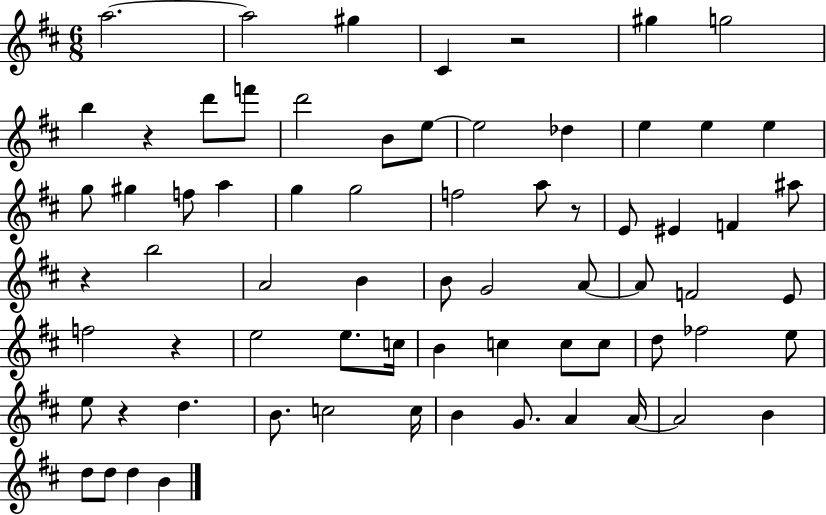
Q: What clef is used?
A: treble